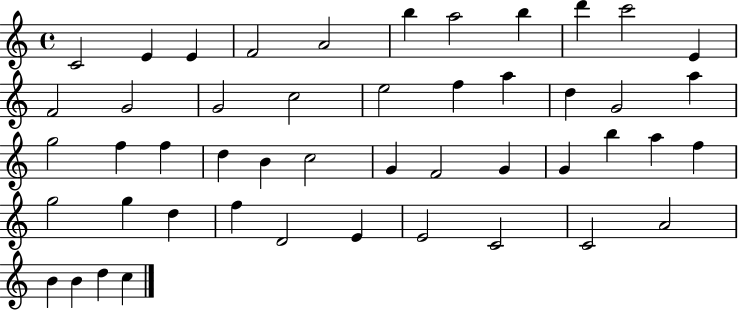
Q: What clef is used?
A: treble